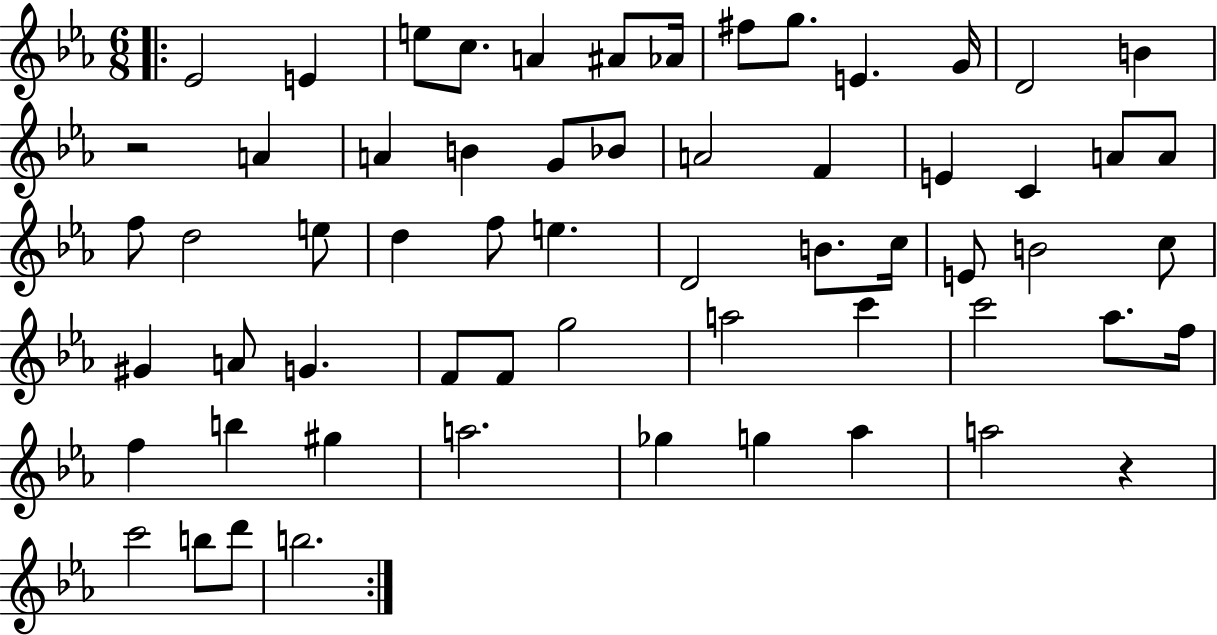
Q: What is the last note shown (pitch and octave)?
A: B5